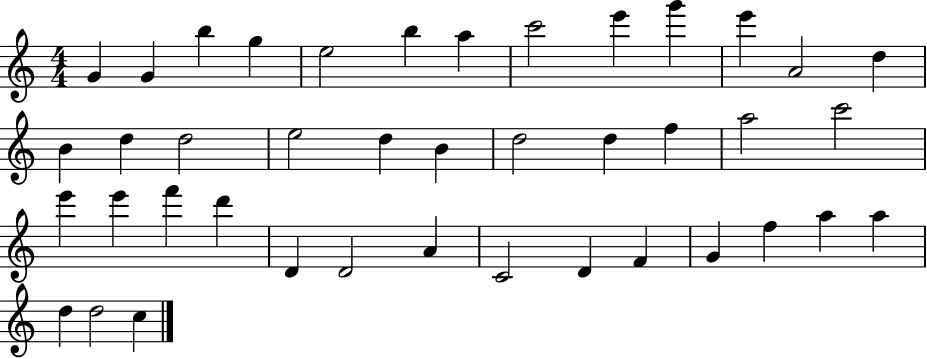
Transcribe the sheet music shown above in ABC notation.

X:1
T:
M:4/4
L:1/8
K:C
G2 G2 b2 g2 | e4 b2 a2 | c'4 e'2 g'2 | e'2 A4 d2 |
B2 d2 d4 | e4 d2 B2 | d4 d2 f2 | a4 c'4 |
e'2 e'2 f'2 d'2 | D2 D4 A2 | C4 D2 F2 | G2 f2 a2 a2 |
d2 d4 c2 |]